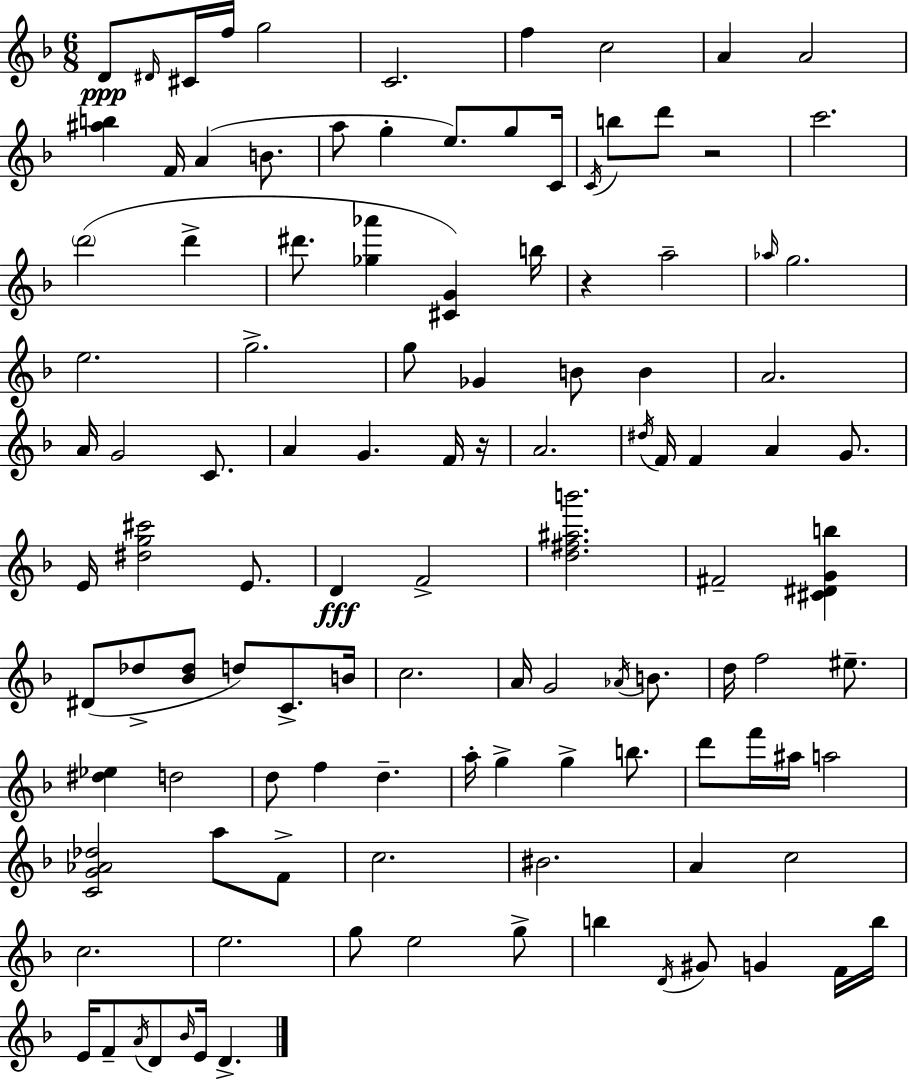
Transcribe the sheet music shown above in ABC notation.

X:1
T:
M:6/8
L:1/8
K:Dm
!ppp!D {^D/2} ^C/2 f/2 g4 | C6 | f2 c4 | A2 A4 |
[^a=b]2 F/2 (=A2 =B3/2 | a .g2 e3/2) g C/2 | {/C/2} =b d' z4 | c'6 |
(d'4 !accent!d'2 | ^d'3/2 [_g_a']2 [^C=G]2) =b/2 | z2 !tenuto!a4 | {_a/2} g6 |
e6 | !accent!g6 | g _G2 =B =B2 | A6 |
A/2 G4 C3/2 | A2 G3 F/2 z/2 | A6 | {/^d/2} F/2 F2 A2 G3/2 |
E/2 [^dg^c']4 E3/2 | !fff!D2 !accent!F4 | [d^f^a=b']6 | !tenuto!^F4 [^C^DG=b]2 |
(^D !accent!_d [B_d] =d) !accent!C3/2 =B/2 | c6 | A/2 G4 {/_A/2} =B3/2 | d/2 f4 !tenuto!^e3/2 |
[^d_e]2 =d4 | d f2 !tenuto!d3 | .a/2 !accent!g2 !accent!g2 =b3/2 | d' f'/2 ^a/2 =a4 |
[CG_A_d]4 =a !accent!F | c6 | ^B6 | A2 c4 |
c6 | e6 | g e4 !accent!g | =b2 {/D/2} ^G =G2 F/2 =b/2 |
E/2 !tenuto!F {/A/2} D {B/2} E/2 !accent!D3 |]